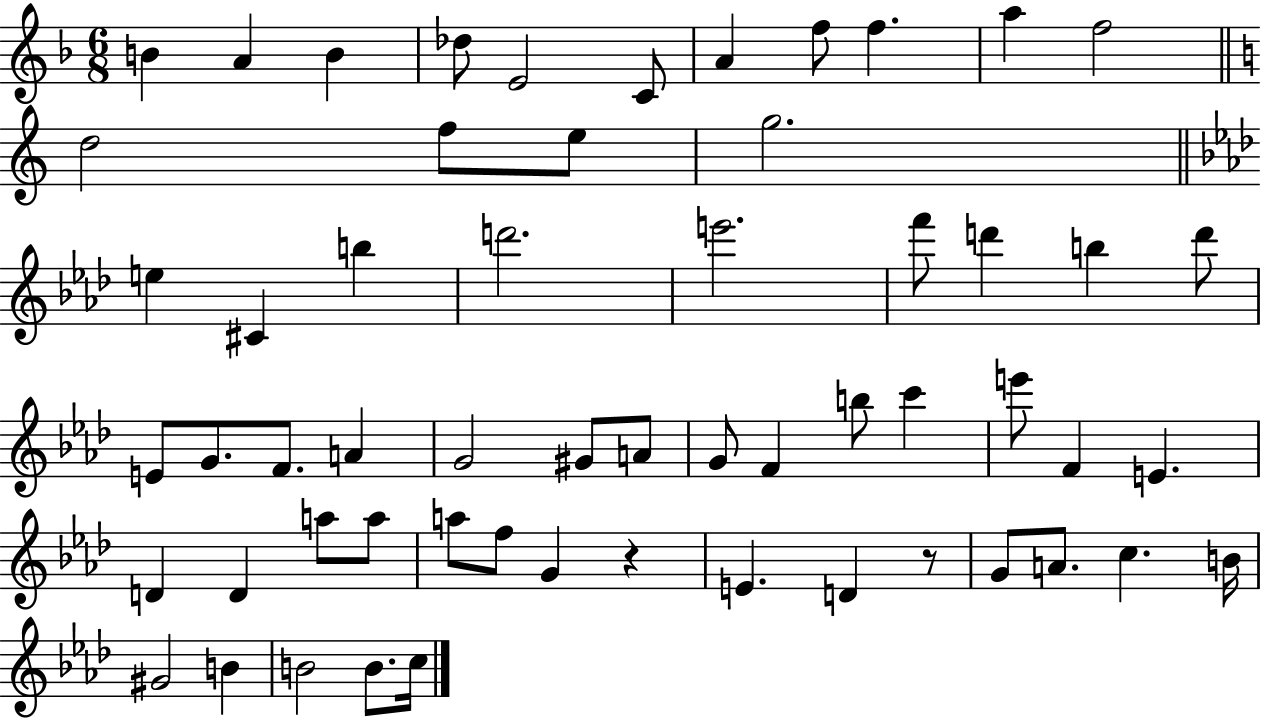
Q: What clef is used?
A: treble